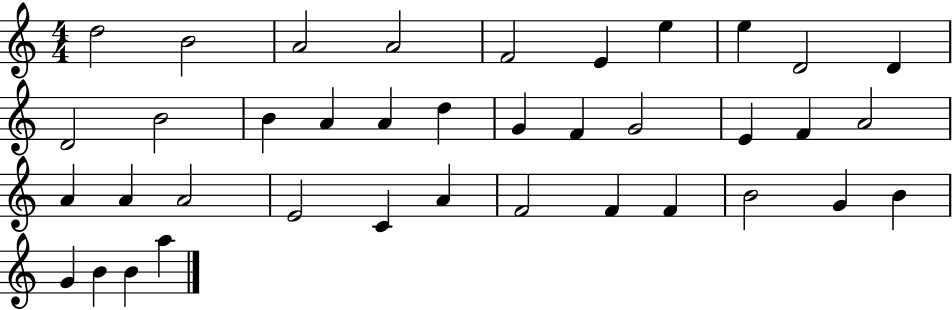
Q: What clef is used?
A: treble